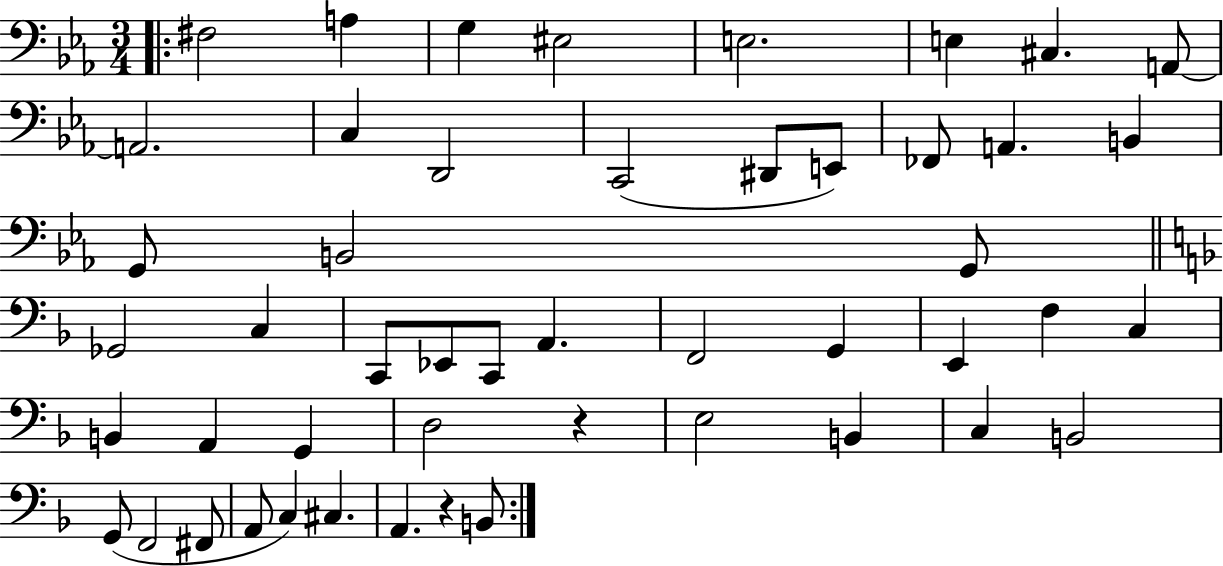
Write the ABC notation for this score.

X:1
T:
M:3/4
L:1/8
K:Eb clef=bass
|: ^F,4 =A,2 | G,2 ^E,4 | =E,6 | =E,2 ^C,3 =A,,- |
=A,,6 | C,2 D,,4 | (C,,4 ^D,, =E,,) | _F,, =A,,3 =B,,2 |
G,, =B,,4 G,, ||
K:F clef=bass
_G,,4 C,2 | C,, _E,, C,, A,,3 | F,,4 G,,2 | E,,2 F,2 C,2 |
=B,,2 A,,2 G,,2 | D,4 z2 | E,4 =B,,2 | C,2 =B,,4 |
(G,, F,,4 ^F,, | A,, C,2) ^C,3 | A,,3 z2 =B,, :|